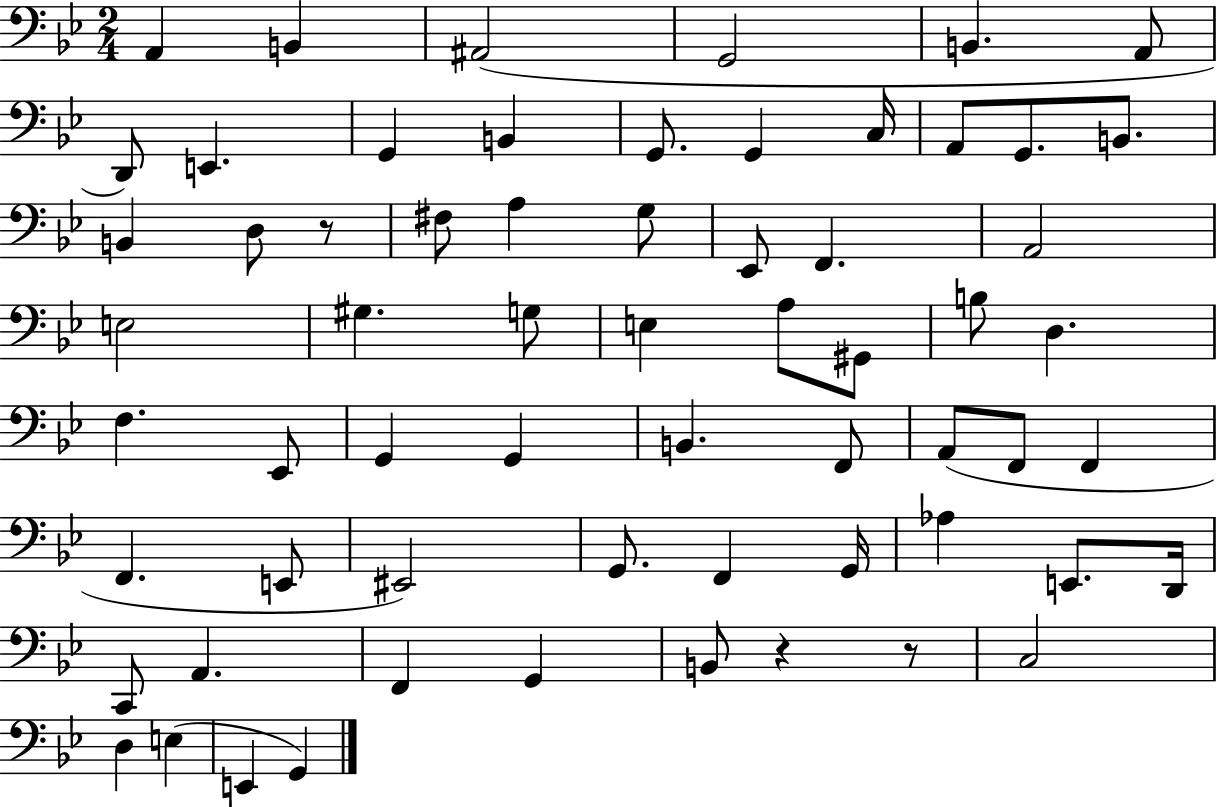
X:1
T:
M:2/4
L:1/8
K:Bb clef=bass
A,,2 =B,,2 | (^A,,4 | G,,4 | =B,,3 A,, |
D,,) =E,,3 | G,,2 =B,,2 | G,,3/2 G,,2 C,/2 | A,, G,,3/2 =B,,3/2 |
=B,,2 D, z | ^F, A,2 G, | E,, F,,3 | A,,4 |
=E,4 | ^G,3 =G, | =E,2 A, ^G,, | =B, D,3 |
F,3 E,, | G,,2 G,,2 | =B,,3 F,, | (A,, F,, F,,2 |
F,,3 =E,, | ^E,,4) | G,,3/2 F,,2 G,,/2 | _A,2 =E,,3/2 D,,/2 |
C,, A,,3 | F,,2 G,,2 | =B,, z2 z | C,4 |
D,2 (=E,2 | =E,,2 G,,2) |]